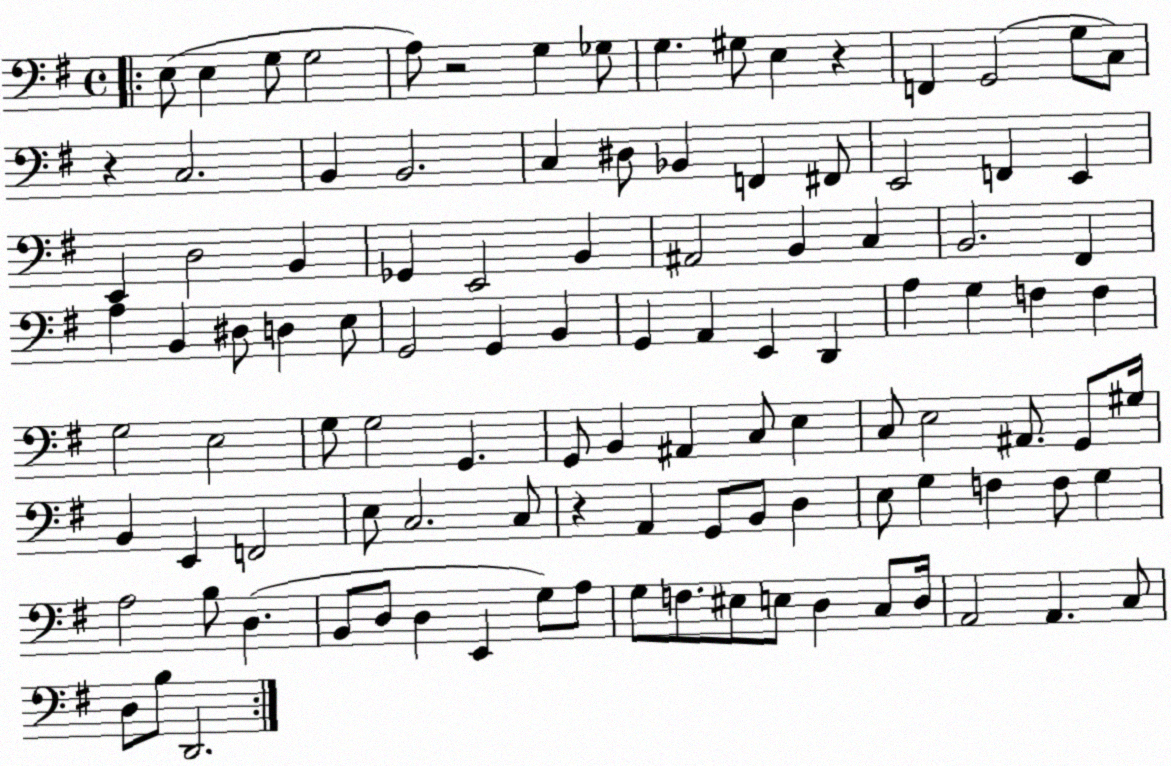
X:1
T:
M:C
L:1/8
K:G clef=bass
|: (E, E,2 G, G,4 | A,) z4 G,2 _G, | G,3 ^G, E,2 z2 | =F,,2 (G,,4 G, C,) |
z2 C,6 | B,,2 B,,6 | C,2 ^D, _B,,2 =F,,2 ^F,, | E,,4 =F,,2 E,,2 |
E,,2 D,4 B,,2 | _G,,2 E,,4 B,,2 | ^A,,4 B,,2 C,2 | B,,6 F,,2 |
A,2 B,,2 ^D, =D,2 E, | G,,4 G,,2 B,,2 | G,,2 A,,2 E,,2 D,,2 | A,2 G,2 =F,2 =F,2 |
G,4 E,4 | G, G,4 G,,3 | G,, B,,2 ^A,,2 C, E,2 | C, E,4 ^A,,3/2 G,, ^G,/2 |
B,,2 E,,2 =F,,4 | E, C,6 C, | z2 A,,2 G,, B,, D,2 | E, G,2 =F,2 =F, G,2 |
A,4 B, (D,3 | B,, D, D,2 E,,2 G,) A, | G, =F,3/2 ^E, =E, D,2 C, D,/2 | A,,4 A,,3 C, |
D, B, D,,6 :|